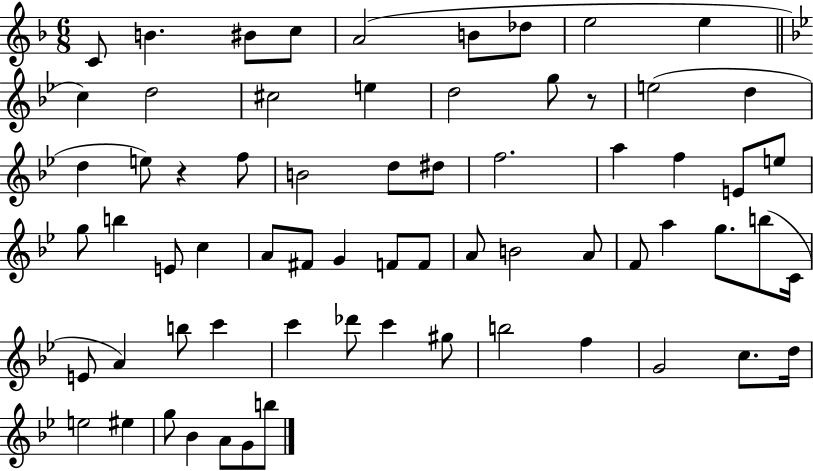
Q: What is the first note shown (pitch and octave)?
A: C4